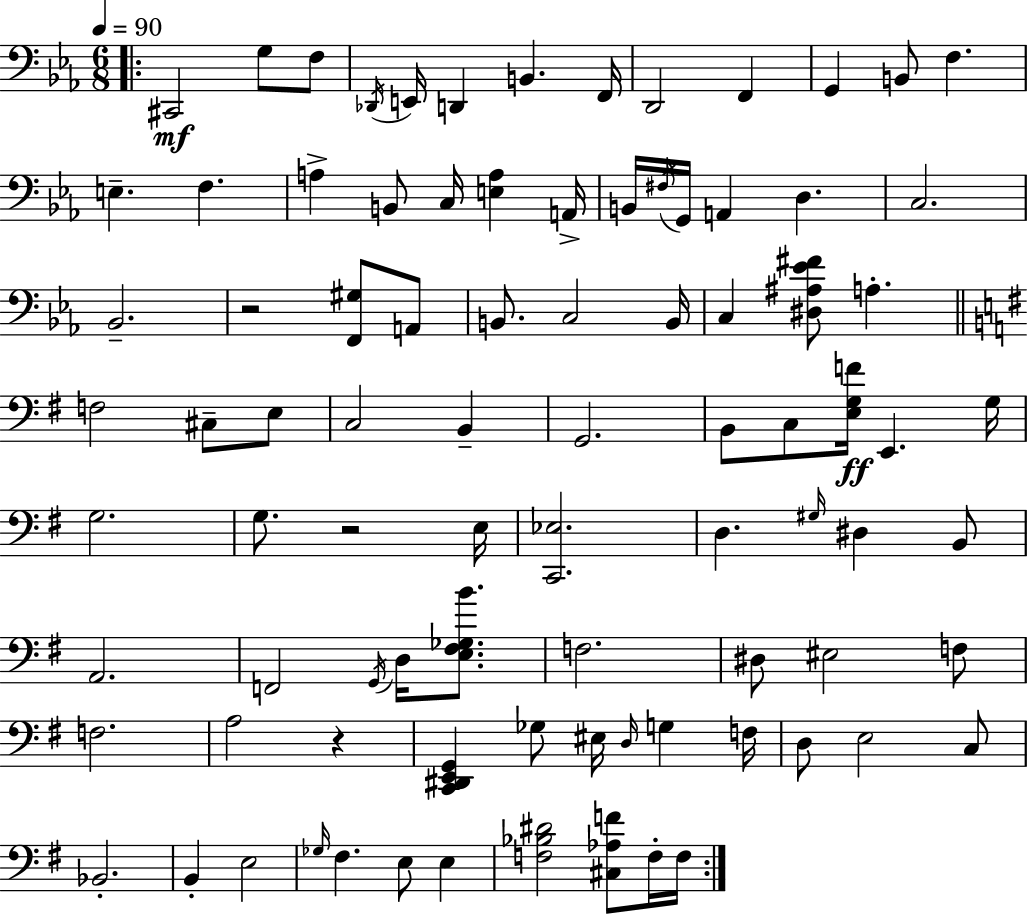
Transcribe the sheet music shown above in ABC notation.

X:1
T:
M:6/8
L:1/8
Q:1/4=90
K:Eb clef=bass
|: !mf!^C,,4 G, F, | {/_D,,/2} =E,,/2 =D,,2 =B,,3 F,,/2 | D,,4 F,,2 | G,,2 =B,, F,3 |
!tenuto!=E,3 F,3 | !accent!=A,2 =B,, C,/2 [=E,=A,]2 !accent!=A,,/2 | =B,,/2 {/^F,/2} G,,/2 =A,,2 D,3 | C,6 |
!tenuto!B,,6 | z4 [F,,^G,] =A,, | =B,,3/2 C,4 =B,,/2 | C,2 [^D,^A,E^F] .=A,3 ||
K:G clef=bass
=F,4 !tenuto!^C, E, | C,4 !tenuto!B,,2 | G,,6 | B,, C, !ff![E,G,=F]/2 E,,3 G,/2 |
G,6 | G,3/2 z4 E,/2 | [C,,_E,]6 | D,3 {^G,/2} ^D,2 B,, |
A,,6 | =F,,4 {/G,,/2} D,/2 [E,^F,_G,B]3/2 | =F,6 | ^D, ^E,4 =F, |
=F,6 | A,4 z2 | [C,,^D,,E,,G,,]2 _G, ^E,/2 {=D,/2} =G,2 =F,/2 | D, E,4 C, |
._B,,6 | .B,,2 E,4 | {_G,/2} F,3 E, E,2 | [=F,_B,^D]4 [^C,_A,=F] .=F,/2 =F,/2 :|